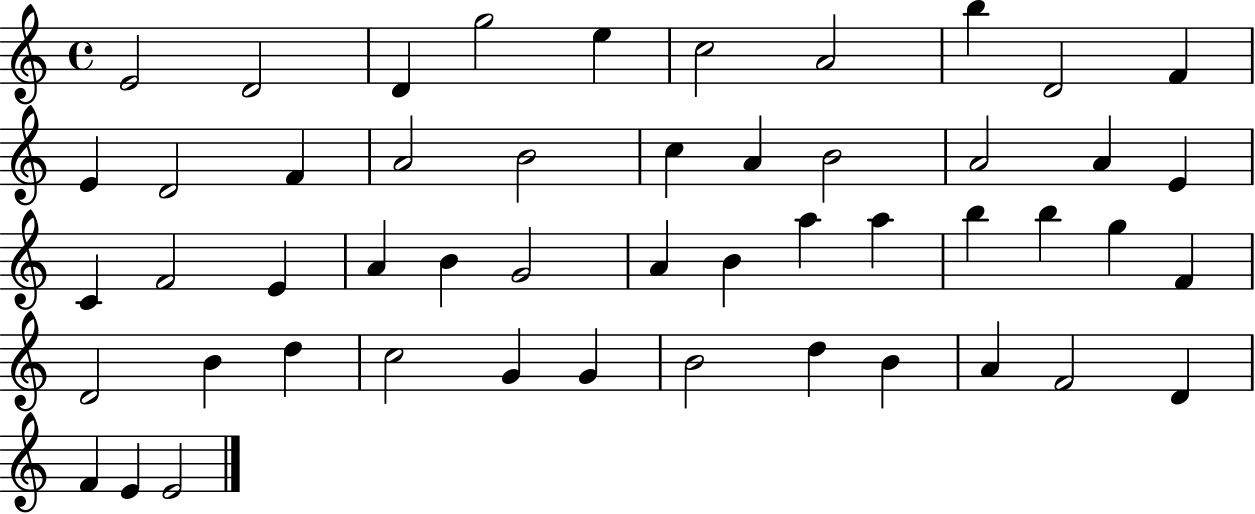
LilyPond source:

{
  \clef treble
  \time 4/4
  \defaultTimeSignature
  \key c \major
  e'2 d'2 | d'4 g''2 e''4 | c''2 a'2 | b''4 d'2 f'4 | \break e'4 d'2 f'4 | a'2 b'2 | c''4 a'4 b'2 | a'2 a'4 e'4 | \break c'4 f'2 e'4 | a'4 b'4 g'2 | a'4 b'4 a''4 a''4 | b''4 b''4 g''4 f'4 | \break d'2 b'4 d''4 | c''2 g'4 g'4 | b'2 d''4 b'4 | a'4 f'2 d'4 | \break f'4 e'4 e'2 | \bar "|."
}